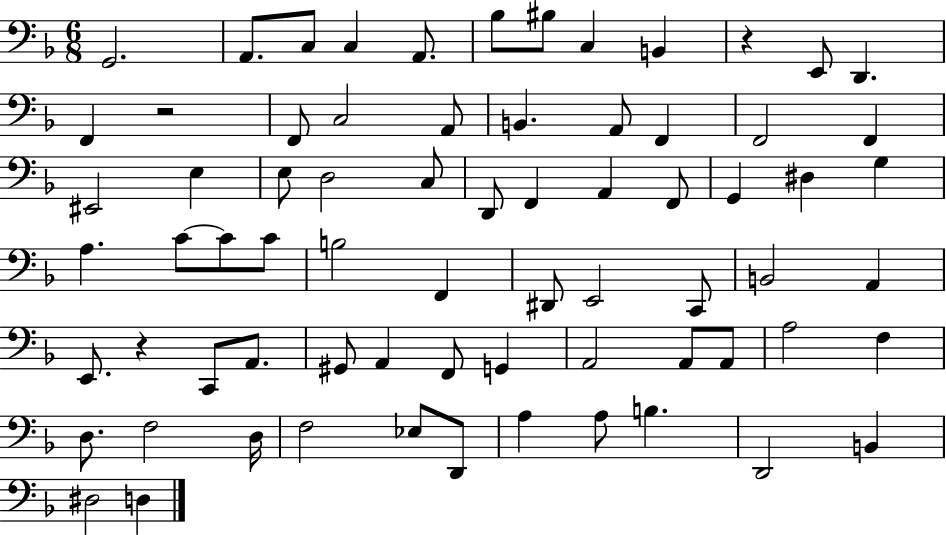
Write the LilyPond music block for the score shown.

{
  \clef bass
  \numericTimeSignature
  \time 6/8
  \key f \major
  g,2. | a,8. c8 c4 a,8. | bes8 bis8 c4 b,4 | r4 e,8 d,4. | \break f,4 r2 | f,8 c2 a,8 | b,4. a,8 f,4 | f,2 f,4 | \break eis,2 e4 | e8 d2 c8 | d,8 f,4 a,4 f,8 | g,4 dis4 g4 | \break a4. c'8~ c'8 c'8 | b2 f,4 | dis,8 e,2 c,8 | b,2 a,4 | \break e,8. r4 c,8 a,8. | gis,8 a,4 f,8 g,4 | a,2 a,8 a,8 | a2 f4 | \break d8. f2 d16 | f2 ees8 d,8 | a4 a8 b4. | d,2 b,4 | \break dis2 d4 | \bar "|."
}